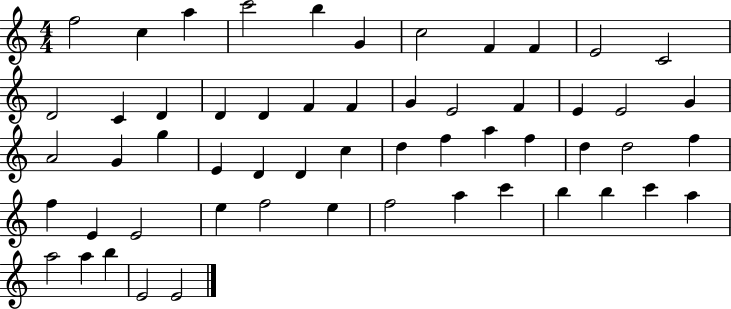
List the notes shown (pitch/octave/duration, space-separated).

F5/h C5/q A5/q C6/h B5/q G4/q C5/h F4/q F4/q E4/h C4/h D4/h C4/q D4/q D4/q D4/q F4/q F4/q G4/q E4/h F4/q E4/q E4/h G4/q A4/h G4/q G5/q E4/q D4/q D4/q C5/q D5/q F5/q A5/q F5/q D5/q D5/h F5/q F5/q E4/q E4/h E5/q F5/h E5/q F5/h A5/q C6/q B5/q B5/q C6/q A5/q A5/h A5/q B5/q E4/h E4/h